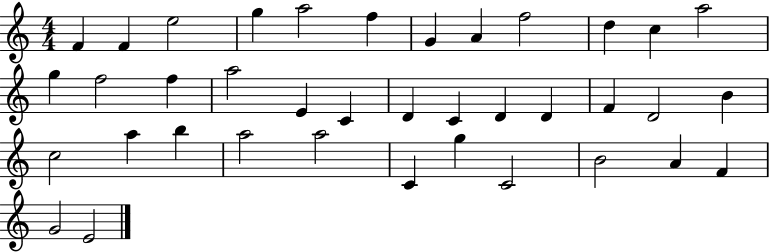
{
  \clef treble
  \numericTimeSignature
  \time 4/4
  \key c \major
  f'4 f'4 e''2 | g''4 a''2 f''4 | g'4 a'4 f''2 | d''4 c''4 a''2 | \break g''4 f''2 f''4 | a''2 e'4 c'4 | d'4 c'4 d'4 d'4 | f'4 d'2 b'4 | \break c''2 a''4 b''4 | a''2 a''2 | c'4 g''4 c'2 | b'2 a'4 f'4 | \break g'2 e'2 | \bar "|."
}